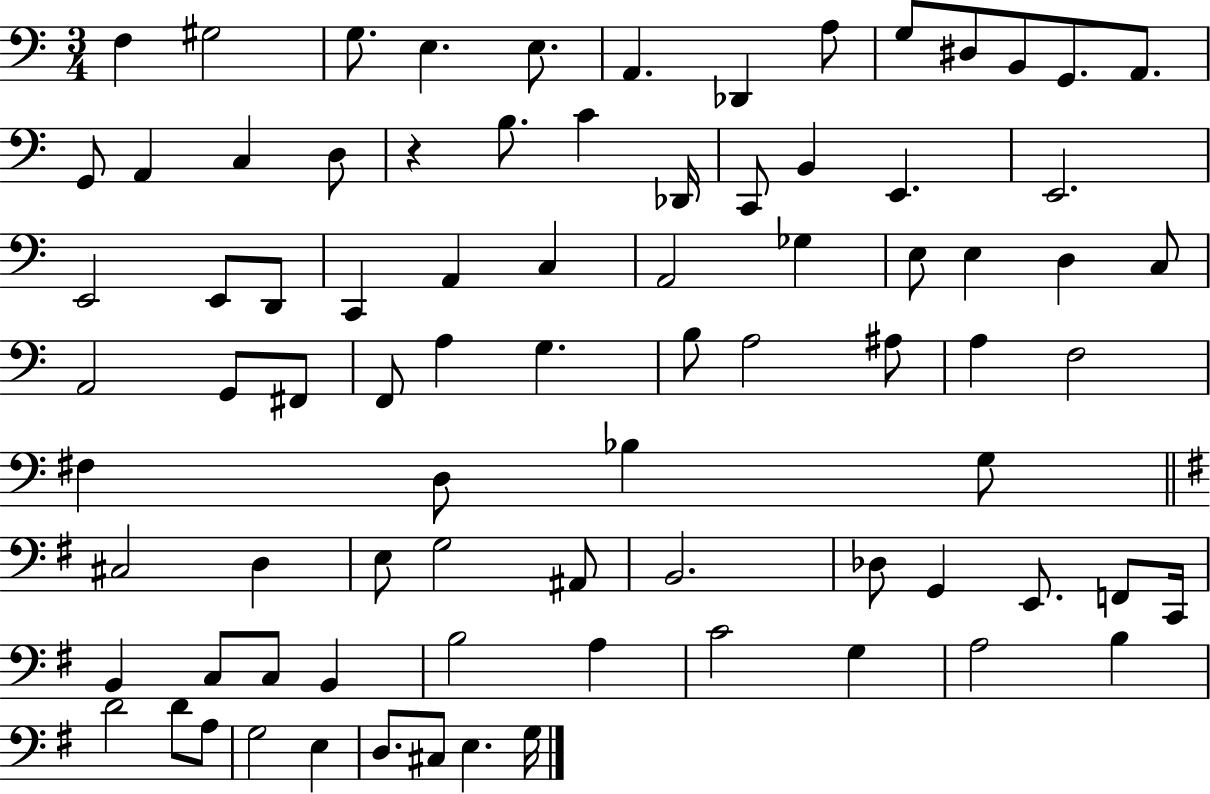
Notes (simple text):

F3/q G#3/h G3/e. E3/q. E3/e. A2/q. Db2/q A3/e G3/e D#3/e B2/e G2/e. A2/e. G2/e A2/q C3/q D3/e R/q B3/e. C4/q Db2/s C2/e B2/q E2/q. E2/h. E2/h E2/e D2/e C2/q A2/q C3/q A2/h Gb3/q E3/e E3/q D3/q C3/e A2/h G2/e F#2/e F2/e A3/q G3/q. B3/e A3/h A#3/e A3/q F3/h F#3/q D3/e Bb3/q G3/e C#3/h D3/q E3/e G3/h A#2/e B2/h. Db3/e G2/q E2/e. F2/e C2/s B2/q C3/e C3/e B2/q B3/h A3/q C4/h G3/q A3/h B3/q D4/h D4/e A3/e G3/h E3/q D3/e. C#3/e E3/q. G3/s